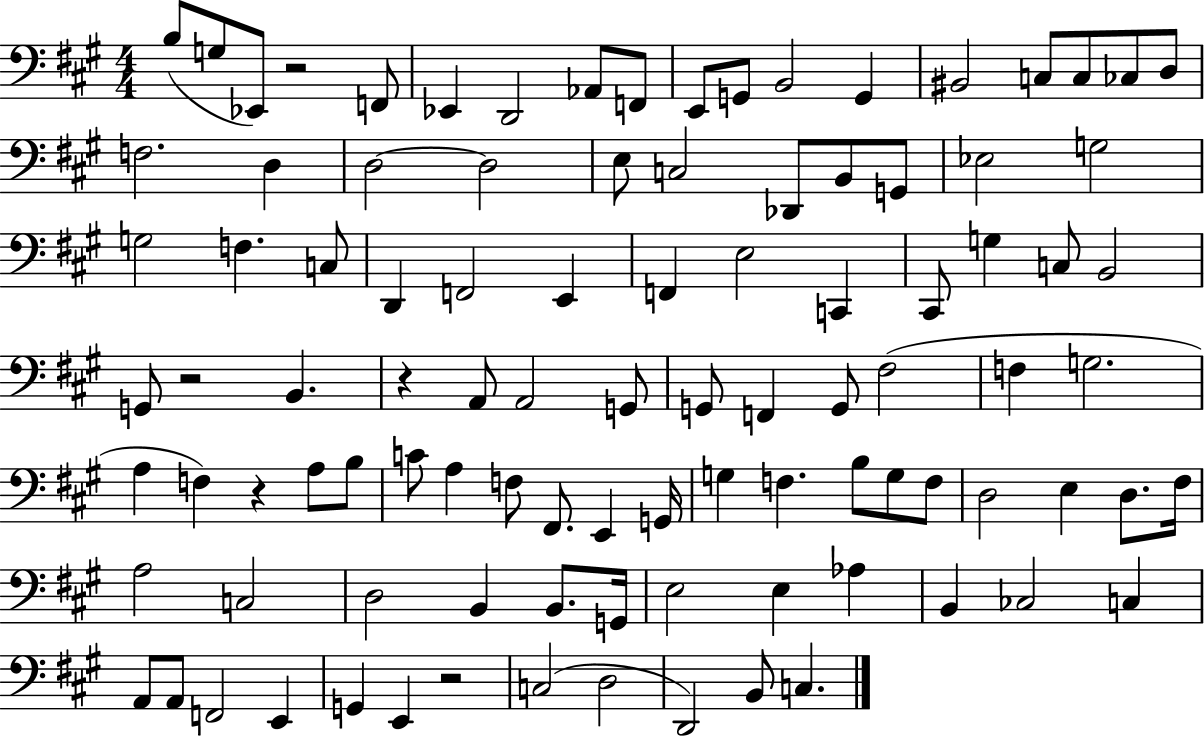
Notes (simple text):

B3/e G3/e Eb2/e R/h F2/e Eb2/q D2/h Ab2/e F2/e E2/e G2/e B2/h G2/q B#2/h C3/e C3/e Cb3/e D3/e F3/h. D3/q D3/h D3/h E3/e C3/h Db2/e B2/e G2/e Eb3/h G3/h G3/h F3/q. C3/e D2/q F2/h E2/q F2/q E3/h C2/q C#2/e G3/q C3/e B2/h G2/e R/h B2/q. R/q A2/e A2/h G2/e G2/e F2/q G2/e F#3/h F3/q G3/h. A3/q F3/q R/q A3/e B3/e C4/e A3/q F3/e F#2/e. E2/q G2/s G3/q F3/q. B3/e G3/e F3/e D3/h E3/q D3/e. F#3/s A3/h C3/h D3/h B2/q B2/e. G2/s E3/h E3/q Ab3/q B2/q Cb3/h C3/q A2/e A2/e F2/h E2/q G2/q E2/q R/h C3/h D3/h D2/h B2/e C3/q.